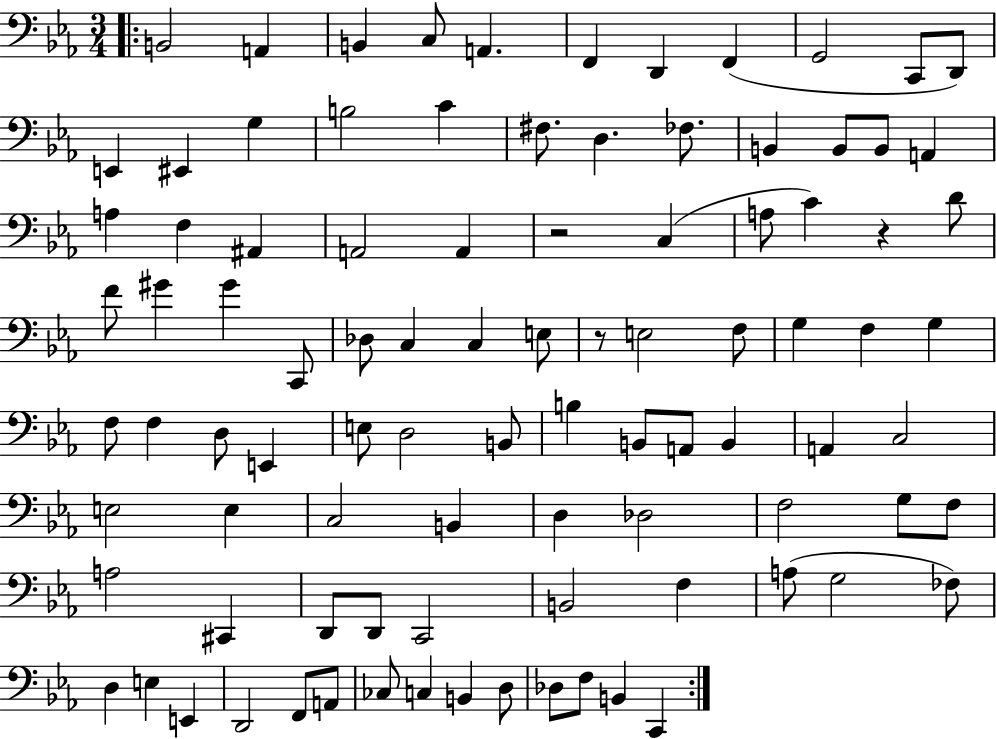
X:1
T:
M:3/4
L:1/8
K:Eb clef=bass
|: =B,,4 =A,,2 | =B,,2 C, =A,,3 | F,,2 D,,2 (F,,2 | G,,4 C,, D,,) |
=E,,2 ^E,,2 G,2 | =B,4 C2 | ^F,3/2 D,3 _F,3/2 | =B,,2 =B,, =B,, =A,,2 |
=A,2 F,2 ^A,,2 | =A,,4 =A,,2 | z4 (C,2 | =A, C2) z2 D |
F ^G2 ^G2 C,, | _D, C,2 C,2 =E, | z =E,4 F, | G,2 F,2 G,2 |
F, F,2 D, =E,,2 | =E, D,4 =B,, | =B,2 =B,, =A,, =B,,2 | =A,,2 C,4 |
=E,4 =E,2 | C,4 =B,,2 | D,2 _D,4 | F,4 G, F, |
=A,4 ^C,,2 | D,, D,, C,,4 | =B,,4 F,2 | (=A, G,4 _F,) |
D,2 =E,2 =E,,2 | D,,4 F,, =A,, | _C, =C,2 =B,,2 D, | _D, F, =B,,2 C,,2 :|